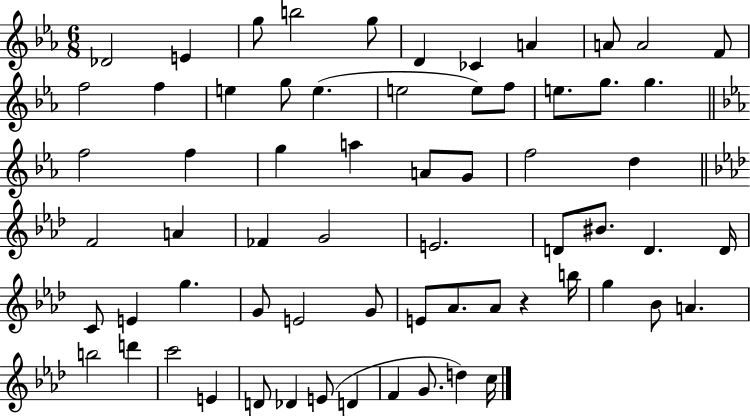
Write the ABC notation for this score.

X:1
T:
M:6/8
L:1/8
K:Eb
_D4 =E2 | g =b4 g | D2 _C2 =A2 | =A =A4 F |
f4 f2 | =e2 g (=e3 | =e4 =e) f | =e3/2 g3/2 g3 ||
K:Eb
f4 f2 | g2 =a2 =A G | f4 d2 ||
K:Ab
F4 =A2 | _F2 G4 | =E6 | =D ^B3/2 =D3 =D/2 |
C =E2 g3 | G =E4 G | =E A3/2 A z2 =b/2 | g2 B =A3 |
=b4 =d'2 | c'4 =E2 | =D _D2 (=E =D2 | F2 G3/2 =d2) c/2 |]